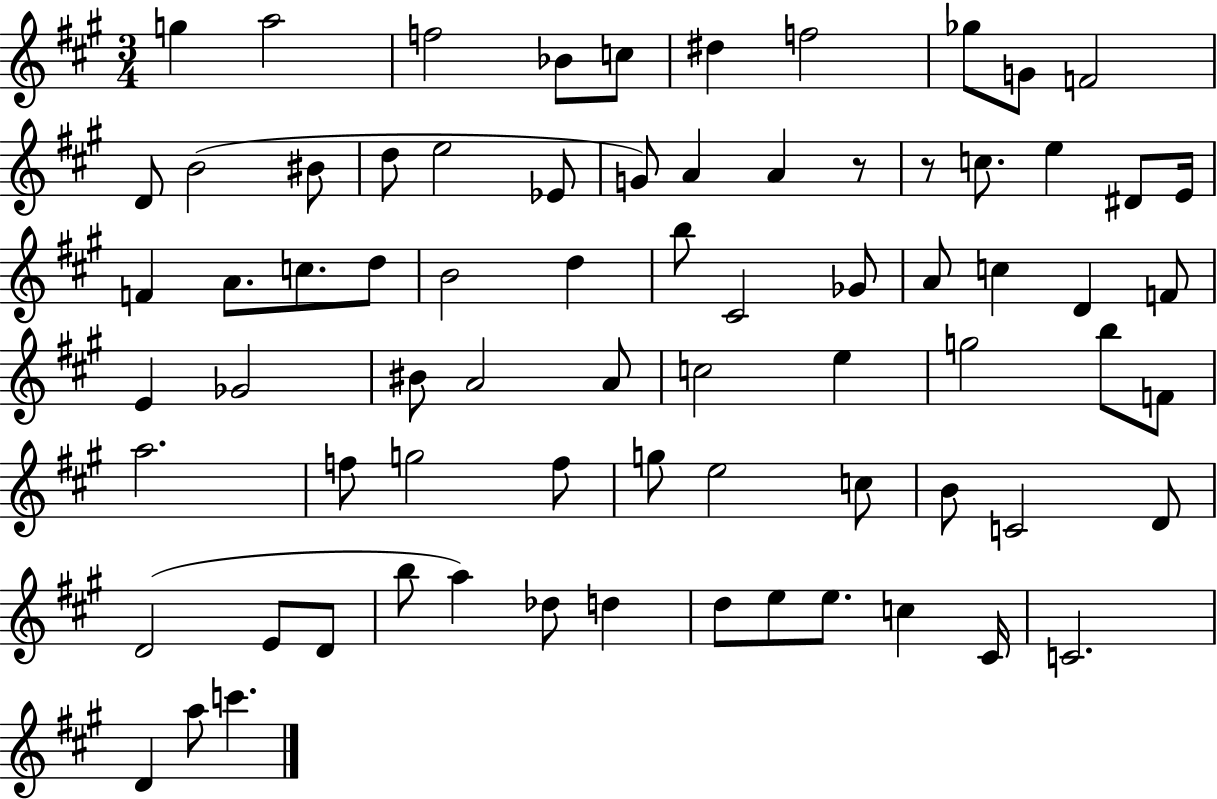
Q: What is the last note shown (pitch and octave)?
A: C6